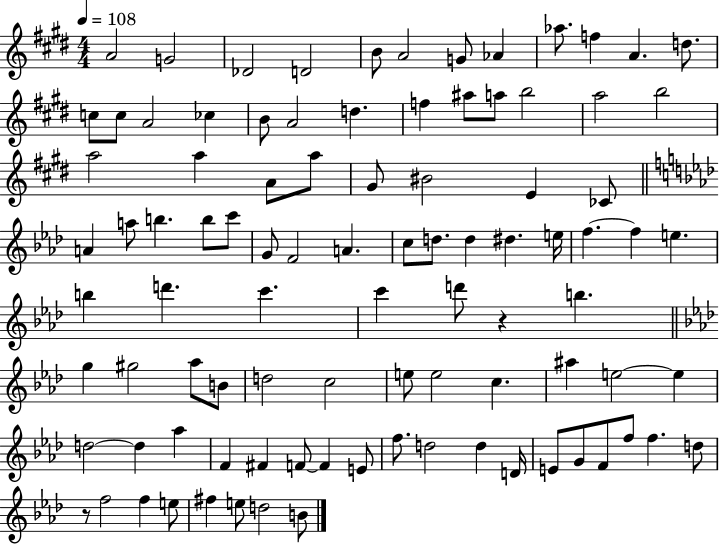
X:1
T:
M:4/4
L:1/8
Q:1/4=108
K:E
A4 =G4 | _D4 =D4 | B A4 =G _A2 | _a3/2 =f2 =A3 =d3/2 |
=c =c A4 _c2 | B A4 =d3 | =f2 ^a =a b4 | a4 b4 |
a4 a2 A a | G ^B4 E2 _C ||
K:Ab
=A2 =a =b3 =b c' | G F4 =A3 | c =d3/2 =d2 ^d3 =e/2 | f3- f2 =e3 |
=b2 =d'3 c'3 | c'2 =d' z2 =b3 ||
K:Fm
g2 ^g4 a =B | =d4 c4 | =e =e4 c3 | ^a2 =e4- =e2 |
=d4- =d2 a2 | F2 ^F2 =F- =F2 =E | f3/2 =d4 =d2 =D/2 | =E G F f f3 =d |
z f4 f2 =e | ^f2 =e =d4 =B |]